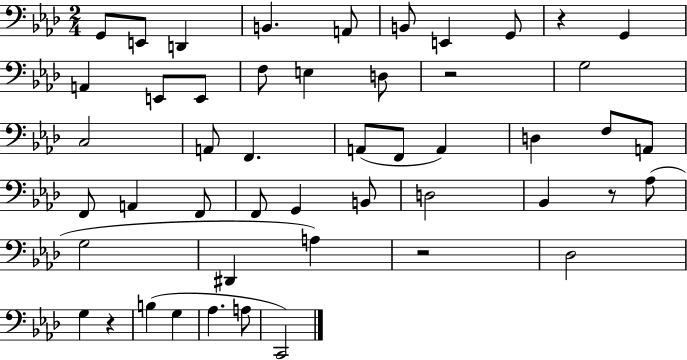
X:1
T:
M:2/4
L:1/8
K:Ab clef=bass
G,, =E,, =D,,2 | =B,,3 =A,, | =B,, =E,,2 G,, | z2 G,,2 |
=A,,2 =E,, =E,, | F, =E,2 =D, | z4 | G,4 |
C,4 | =A,, F,,3 | (=A,, F,, =A,,2) | =D,2 F, =A,, |
F,, =A,,2 F,, | F,, G,,2 =B,, | =D,4 | B,,2 z (A, |
G,4 | ^D,,2 =A,2) | z4 | D,4 |
G,2 z2 | (=B,2 G,2 | A,3 =A, | C,,4) |]